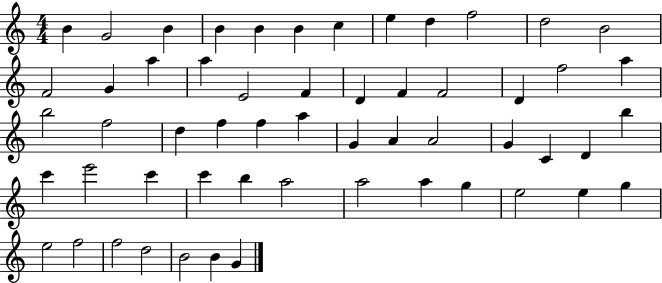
B4/q G4/h B4/q B4/q B4/q B4/q C5/q E5/q D5/q F5/h D5/h B4/h F4/h G4/q A5/q A5/q E4/h F4/q D4/q F4/q F4/h D4/q F5/h A5/q B5/h F5/h D5/q F5/q F5/q A5/q G4/q A4/q A4/h G4/q C4/q D4/q B5/q C6/q E6/h C6/q C6/q B5/q A5/h A5/h A5/q G5/q E5/h E5/q G5/q E5/h F5/h F5/h D5/h B4/h B4/q G4/q